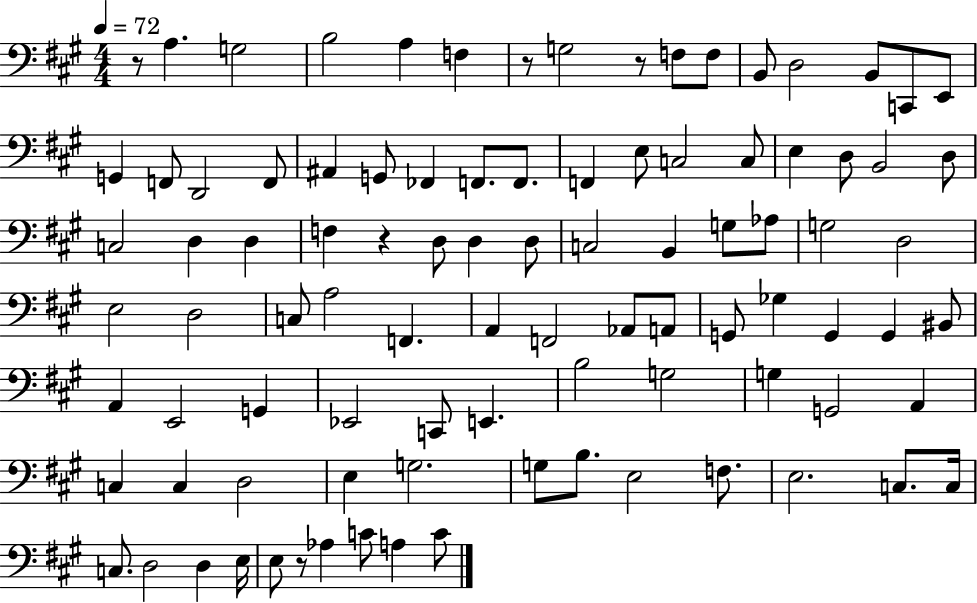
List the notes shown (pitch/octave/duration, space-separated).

R/e A3/q. G3/h B3/h A3/q F3/q R/e G3/h R/e F3/e F3/e B2/e D3/h B2/e C2/e E2/e G2/q F2/e D2/h F2/e A#2/q G2/e Fb2/q F2/e. F2/e. F2/q E3/e C3/h C3/e E3/q D3/e B2/h D3/e C3/h D3/q D3/q F3/q R/q D3/e D3/q D3/e C3/h B2/q G3/e Ab3/e G3/h D3/h E3/h D3/h C3/e A3/h F2/q. A2/q F2/h Ab2/e A2/e G2/e Gb3/q G2/q G2/q B#2/e A2/q E2/h G2/q Eb2/h C2/e E2/q. B3/h G3/h G3/q G2/h A2/q C3/q C3/q D3/h E3/q G3/h. G3/e B3/e. E3/h F3/e. E3/h. C3/e. C3/s C3/e. D3/h D3/q E3/s E3/e R/e Ab3/q C4/e A3/q C4/e